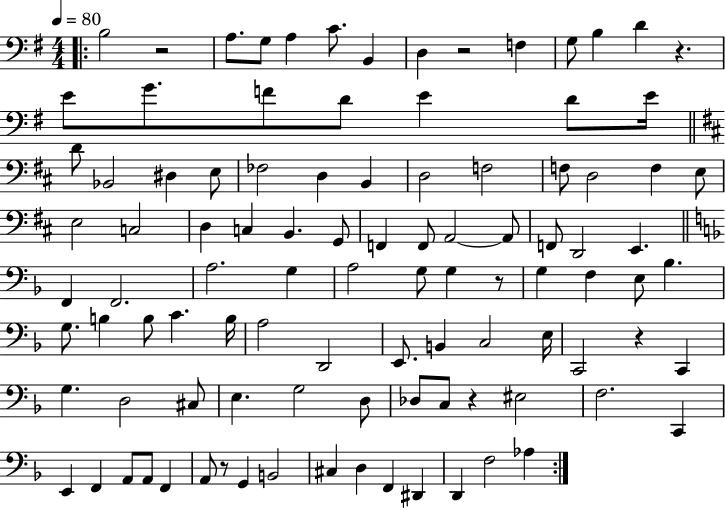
X:1
T:
M:4/4
L:1/8
Q:1/4=80
K:G clef=bass
|: B,4 z4 | A,3/2 G, A,2 C3/2 B,,2 | D,2 z4 =F,2 | G, B,2 D2 z3 |
E G3/2 =F D E2 D E/2 ||
K:D clef=bass
D _B,,4 ^D,2 E, | _F,4 D,2 B,,2 | D,4 =F,4 | =F, D,4 =F,2 E, |
E,4 =C,4 | D,2 =C,2 B,,3 G,, | =F,,2 =F,, A,,4- A,, | =F,, D,,4 E,,3 ||
K:Dm clef=bass
F,,2 F,,6 | A,6 G,2 | A,4 G, G,2 z | G,2 F,2 E, B,3 |
G,3/2 =B,2 =B, C3 =B,/2 | A,4 D,,4 | E,,3/2 =B,,2 C,4 E,/2 | C,,4 z2 C,,2 |
G,3 D,4 ^C, | E,3 G,4 D, | _D, C, z2 ^E,4 | F,6 C,,2 |
E,,2 F,,2 A,, A,, F,,2 | A,, z G,,2 =B,,4 | ^C,2 D,2 F,,2 ^D,,2 | D,,2 F,4 _A,2 :|